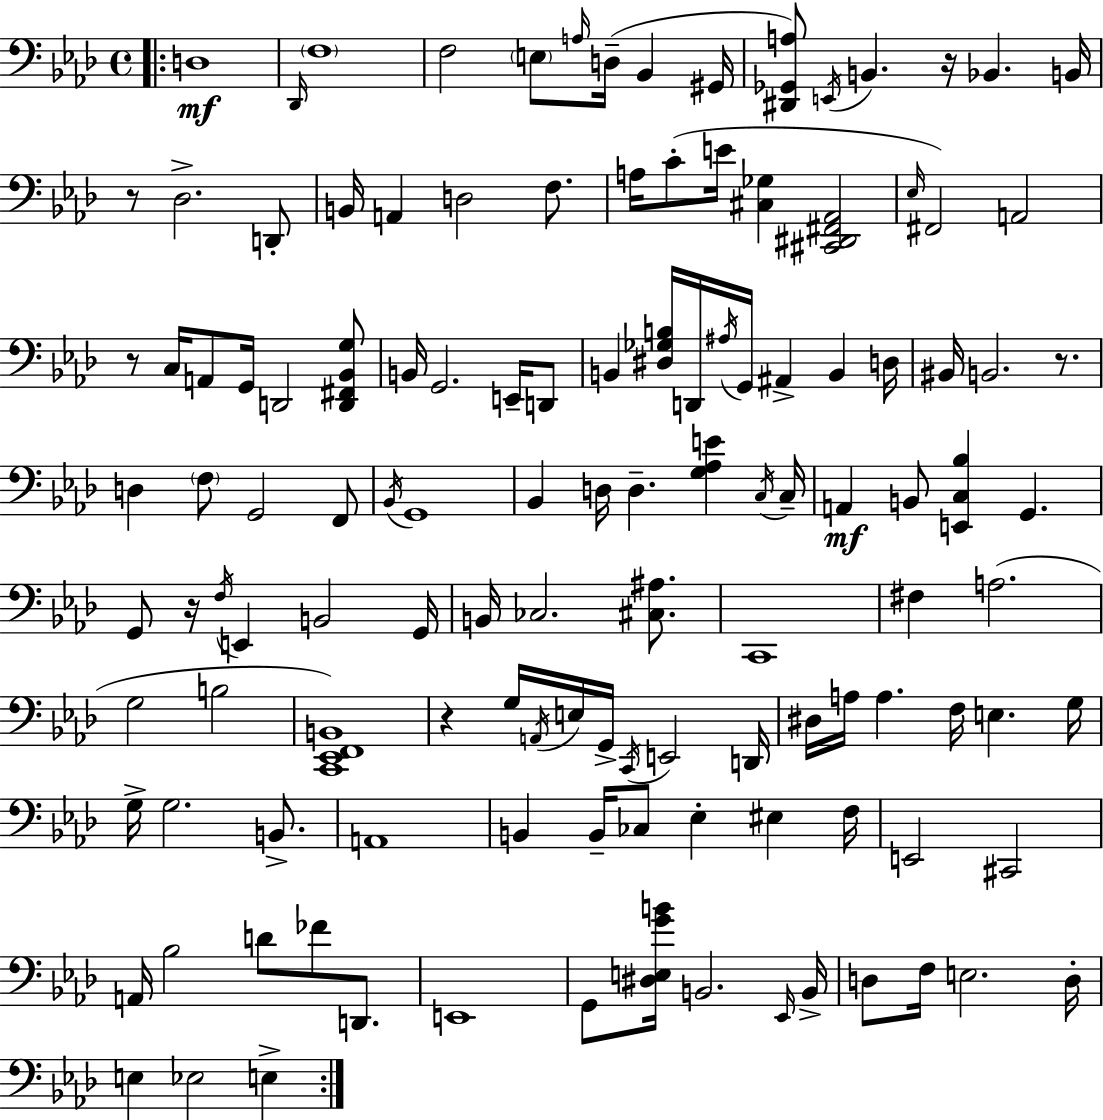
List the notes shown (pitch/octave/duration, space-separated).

D3/w {Db2/s} F3/w F3/h E3/e {A3/s} D3/s Bb2/q G#2/s [D#2,Gb2,A3]/e {E2/s} B2/q. R/s Bb2/q. B2/s R/e Db3/h. D2/e B2/s A2/q D3/h F3/e. A3/s C4/e E4/s [C#3,Gb3]/q [C#2,D#2,F#2,Ab2]/h {Eb3/s} F#2/h A2/h R/e C3/s A2/e G2/s D2/h [D2,F#2,Bb2,G3]/e B2/s G2/h. E2/s D2/e B2/q [D#3,Gb3,B3]/s D2/s {A#3/s} G2/s A#2/q B2/q D3/s B#2/s B2/h. R/e. D3/q F3/e G2/h F2/e {Bb2/s} G2/w Bb2/q D3/s D3/q. [G3,Ab3,E4]/q {C3/s} C3/s A2/q B2/e [E2,C3,Bb3]/q G2/q. G2/e R/s {F3/s} E2/q B2/h G2/s B2/s Cb3/h. [C#3,A#3]/e. C2/w F#3/q A3/h. G3/h B3/h [C2,Eb2,F2,B2]/w R/q G3/s {A2/s} E3/s G2/s {C2/s} E2/h D2/s D#3/s A3/s A3/q. F3/s E3/q. G3/s G3/s G3/h. B2/e. A2/w B2/q B2/s Cb3/e Eb3/q E#3/q F3/s E2/h C#2/h A2/s Bb3/h D4/e Fb4/e D2/e. E2/w G2/e [D#3,E3,G4,B4]/s B2/h. {Eb2/s} B2/s D3/e F3/s E3/h. D3/s E3/q Eb3/h E3/q